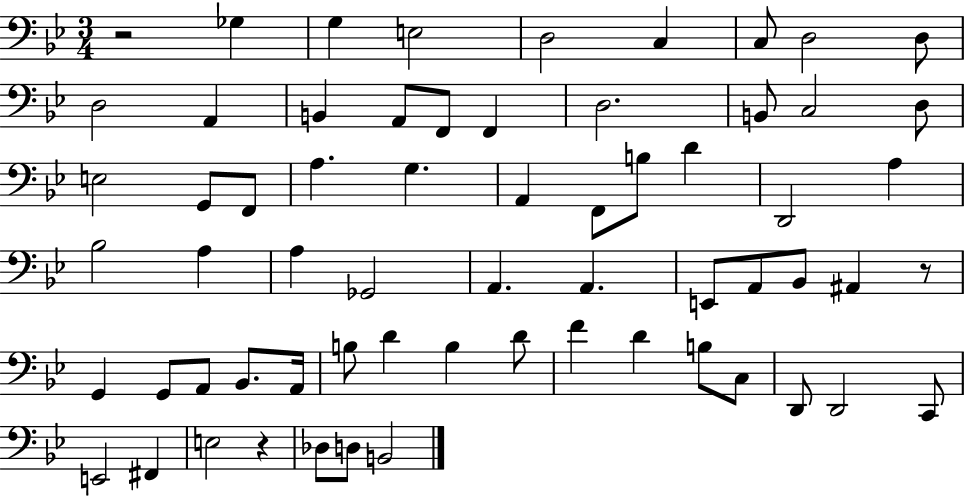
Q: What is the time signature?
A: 3/4